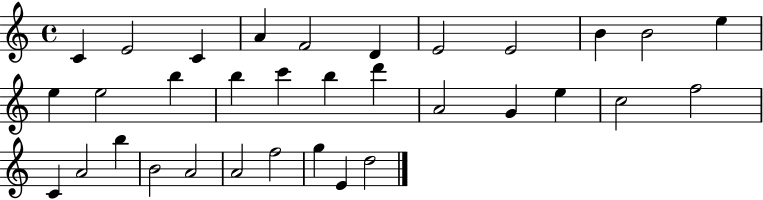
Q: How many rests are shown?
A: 0